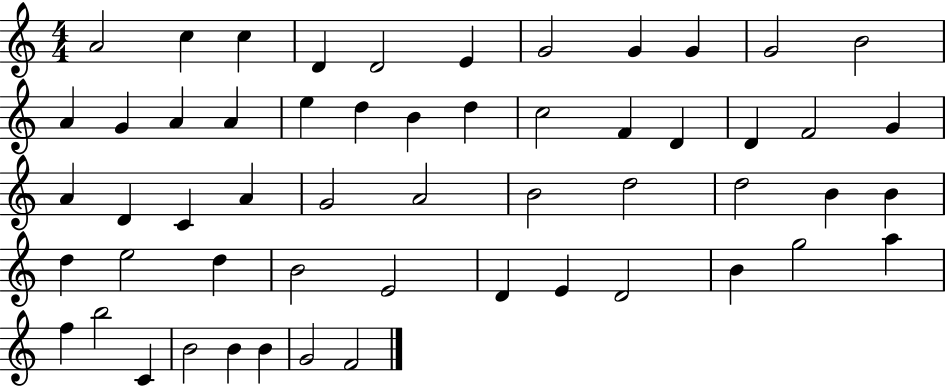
A4/h C5/q C5/q D4/q D4/h E4/q G4/h G4/q G4/q G4/h B4/h A4/q G4/q A4/q A4/q E5/q D5/q B4/q D5/q C5/h F4/q D4/q D4/q F4/h G4/q A4/q D4/q C4/q A4/q G4/h A4/h B4/h D5/h D5/h B4/q B4/q D5/q E5/h D5/q B4/h E4/h D4/q E4/q D4/h B4/q G5/h A5/q F5/q B5/h C4/q B4/h B4/q B4/q G4/h F4/h